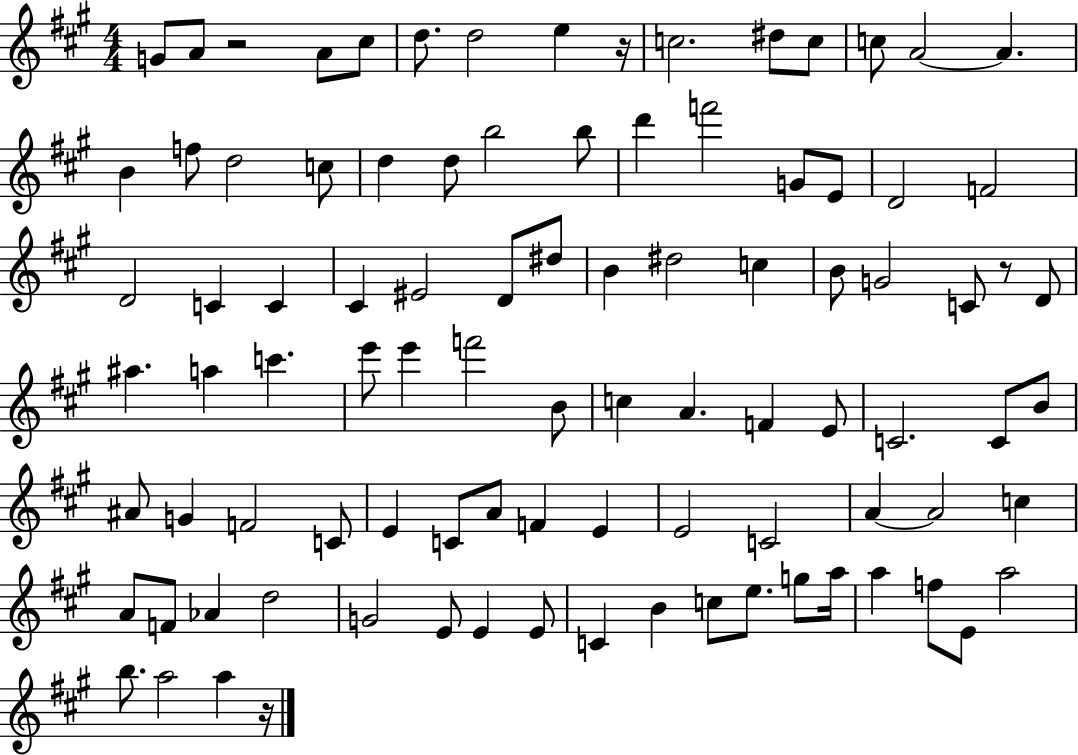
X:1
T:
M:4/4
L:1/8
K:A
=G A z4 A c | d3/2 d4 e2 z/2 | =c6 ^d =c | =c A4- A3 |
B2 =f d4 =c | d2 d b4 b | d'2 =f'4 =G E | D4 =F4 |
D4 =C2 =C2 | C2 ^E4 D ^d | B2 ^d4 =c2 | B =G4 =C z D |
^a3 =a2 =c'3 | e' e'2 =f'4 B | =c2 A3 =F2 E | =C6 =C B |
^A =G2 =F4 =C | E2 =C A =F2 E2 | E4 =C4 | A2- A4 =c2 |
A =F _A2 d4 | =G4 E E2 E | =C2 B2 =c e3/2 =g a/2 | a2 =f E a4 |
b3/2 a4 a2 z/2 |]